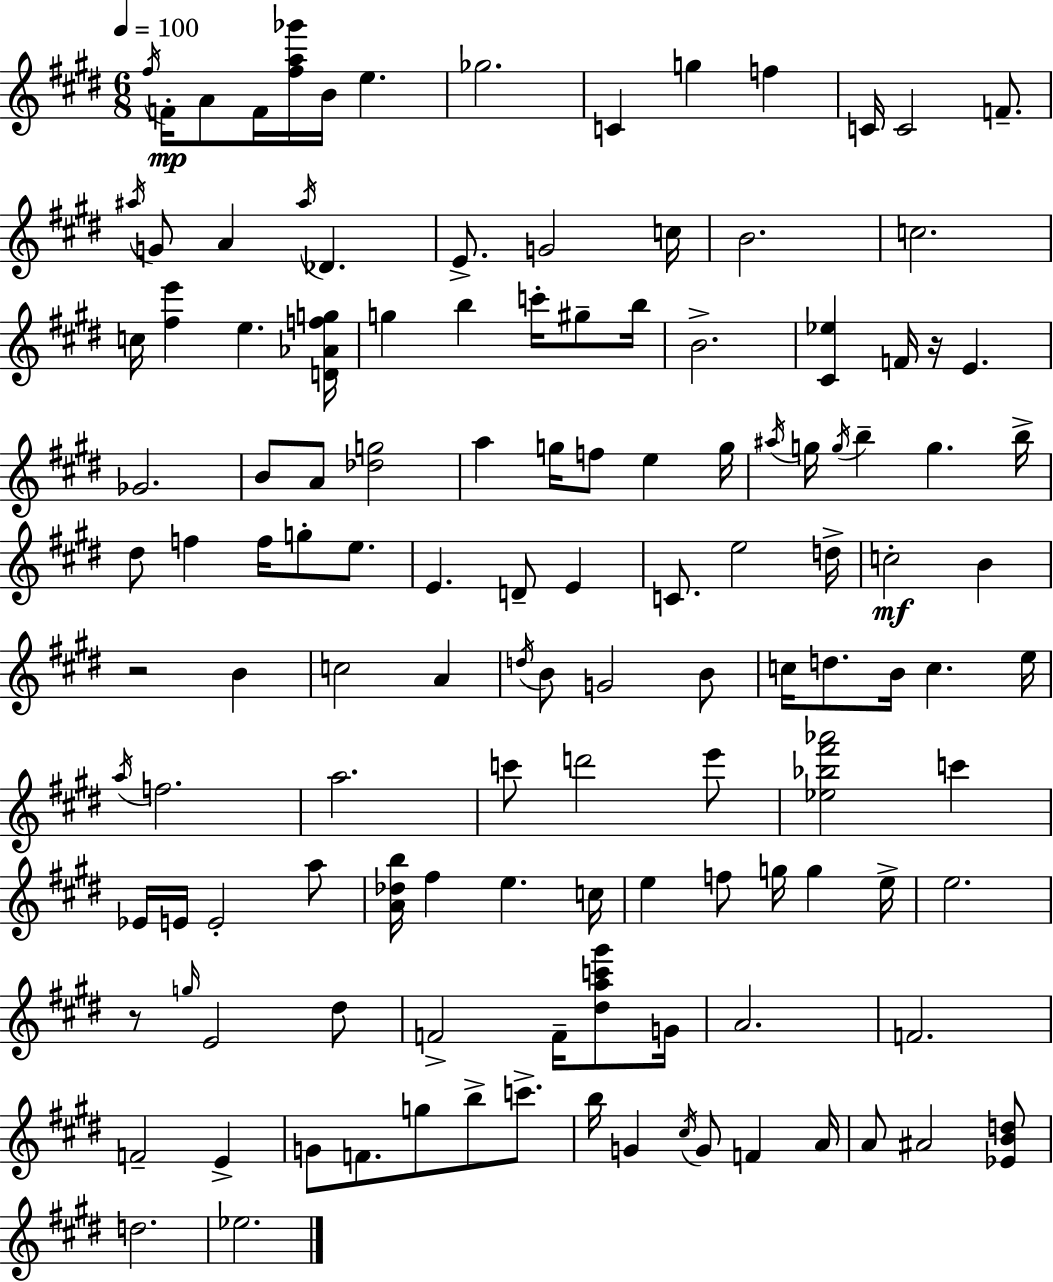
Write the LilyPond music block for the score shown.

{
  \clef treble
  \numericTimeSignature
  \time 6/8
  \key e \major
  \tempo 4 = 100
  \acciaccatura { fis''16 }\mp f'16-. a'8 f'16 <fis'' a'' ges'''>16 b'16 e''4. | ges''2. | c'4 g''4 f''4 | c'16 c'2 f'8.-- | \break \acciaccatura { ais''16 } g'8 a'4 \acciaccatura { ais''16 } des'4. | e'8.-> g'2 c''16 | b'2. | c''2. | \break c''16 <fis'' e'''>4 e''4. <d' aes' f'' g''>16 | g''4 b''4 c'''16-. gis''8-- b''16 | b'2.-> | <cis' ees''>4 f'16 r16 e'4. | \break ges'2. | b'8 a'8 <des'' g''>2 | a''4 g''16 f''8 e''4 g''16 | \acciaccatura { ais''16 } g''16 \acciaccatura { g''16 } b''4-- g''4. b''16-> | \break dis''8 f''4 f''16 g''8-. e''8. | e'4. d'8-- e'4 | c'8. e''2 d''16-> | c''2-.\mf b'4 | \break r2 b'4 | c''2 a'4 | \acciaccatura { d''16 } b'8 g'2 b'8 | c''16 d''8. b'16 c''4. e''16 | \break \acciaccatura { a''16 } f''2. | a''2. | c'''8 d'''2 e'''8 | <ees'' bes'' fis''' aes'''>2 c'''4 | \break ees'16 e'16 e'2-. a''8 | <a' des'' b''>16 fis''4 e''4. c''16 | e''4 f''8 g''16 g''4 e''16-> | e''2. | \break r8 \grace { g''16 } e'2 dis''8 | f'2-> f'16-- <dis'' a'' c''' gis'''>8 g'16 | a'2. | f'2. | \break f'2-- e'4-> | g'8 f'8. g''8 b''8-> c'''8.-> | b''16 g'4 \acciaccatura { cis''16 } g'8 f'4 a'16 | a'8 ais'2 <ees' b' d''>8 | \break d''2. | ees''2. | \bar "|."
}